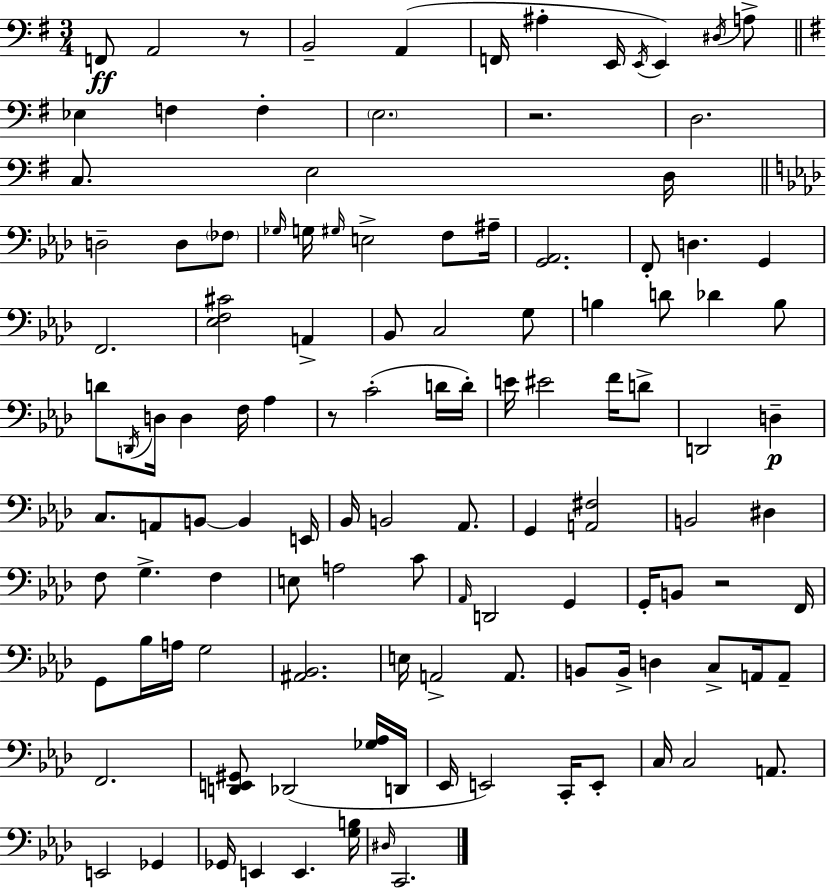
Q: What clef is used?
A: bass